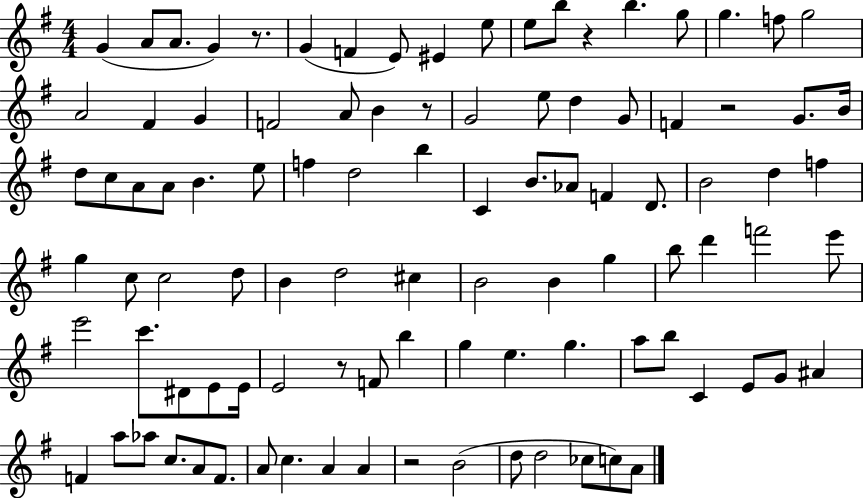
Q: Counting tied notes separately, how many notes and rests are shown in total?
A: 99